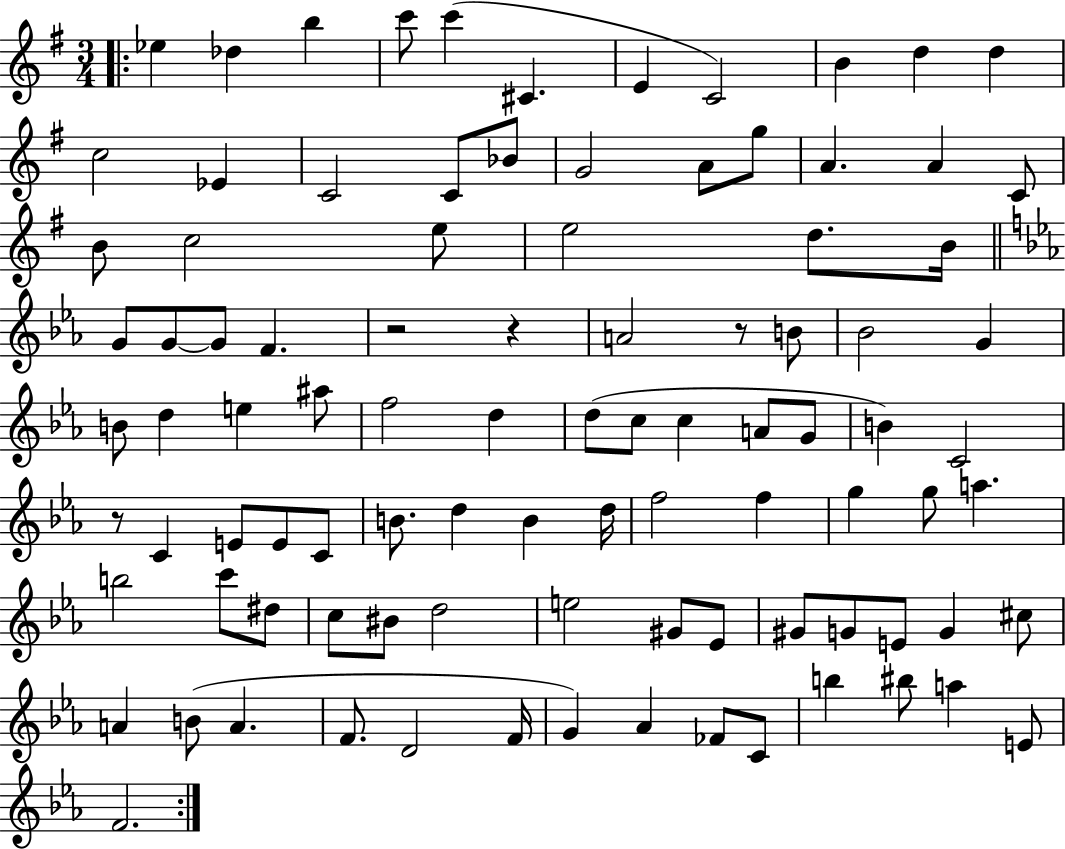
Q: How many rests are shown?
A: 4